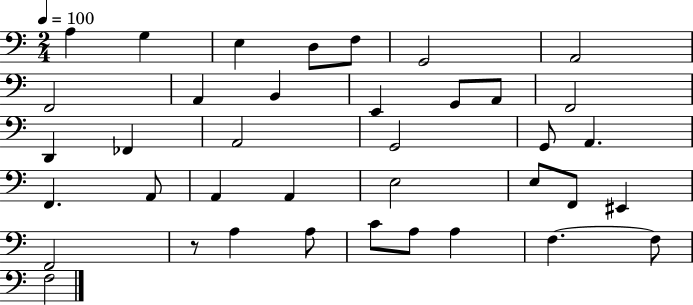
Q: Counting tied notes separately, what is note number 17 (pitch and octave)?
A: A2